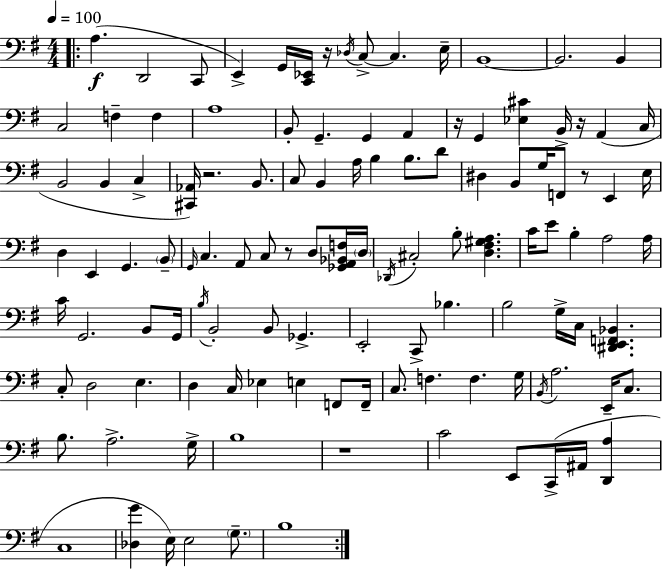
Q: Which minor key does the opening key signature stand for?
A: E minor